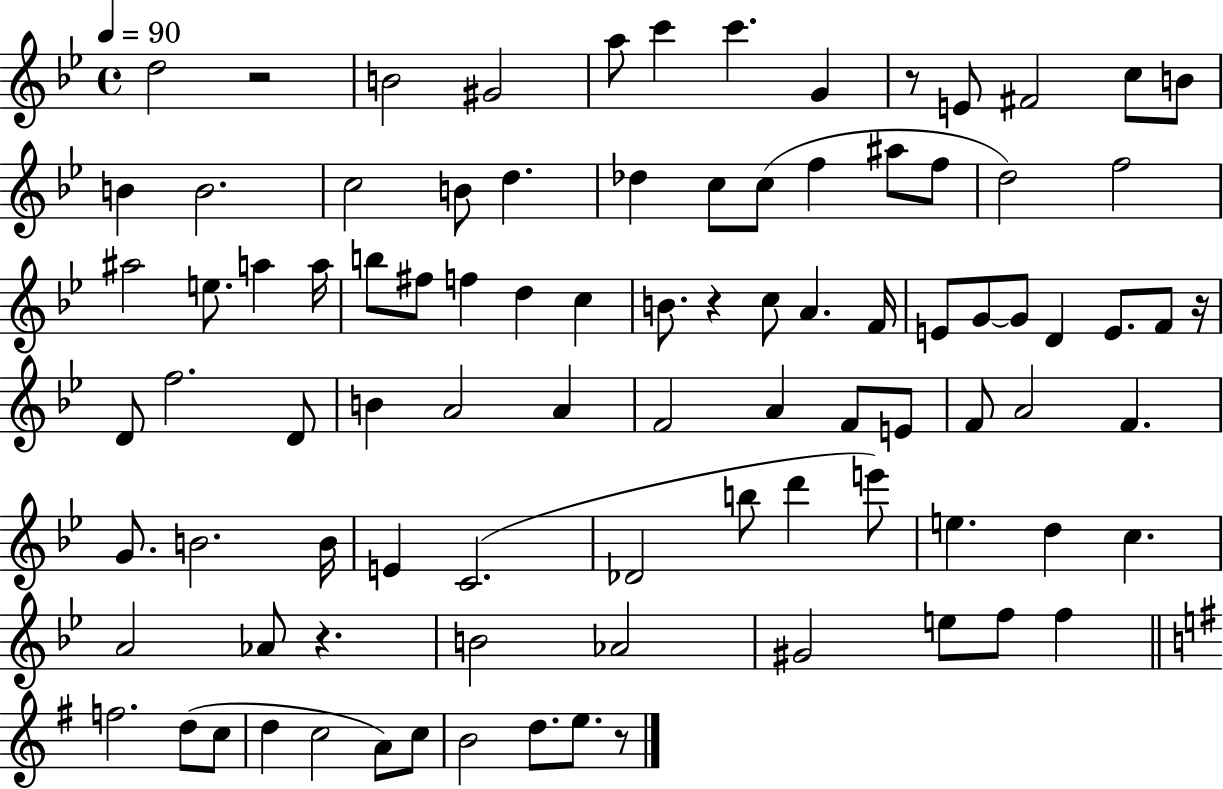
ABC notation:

X:1
T:
M:C
L:1/8
Q:1/4=90
K:Bb
d4 z4 | =B4 ^G4 | a c'2 c'3 G2 | z =E ^F4 c =B |
=B2 =B6 | c4 =B d3 | _d2 c (c f2 ^a f | d4) f4 |
^a4 =e3/2 =a2 =a/2 | =b ^f =f2 d2 c2 | =B3/2 z2 c A3 F/2 | =E G- G D2 =E3/2 F z/2 |
D f6 D | =B2 A4 A2 | F4 A2 F =E | F A4 F3 |
G3/2 =B6 =B/2 | =E2 (C6 | _D4 =b =d'2 =e') | =e3 d2 c3 |
A4 _A z3 | =B4 _A4 | ^G4 =e f f2 ||
K:G
=f6 (d c | d2 c4 A) c | B4 d3/2 e3/2 z |]